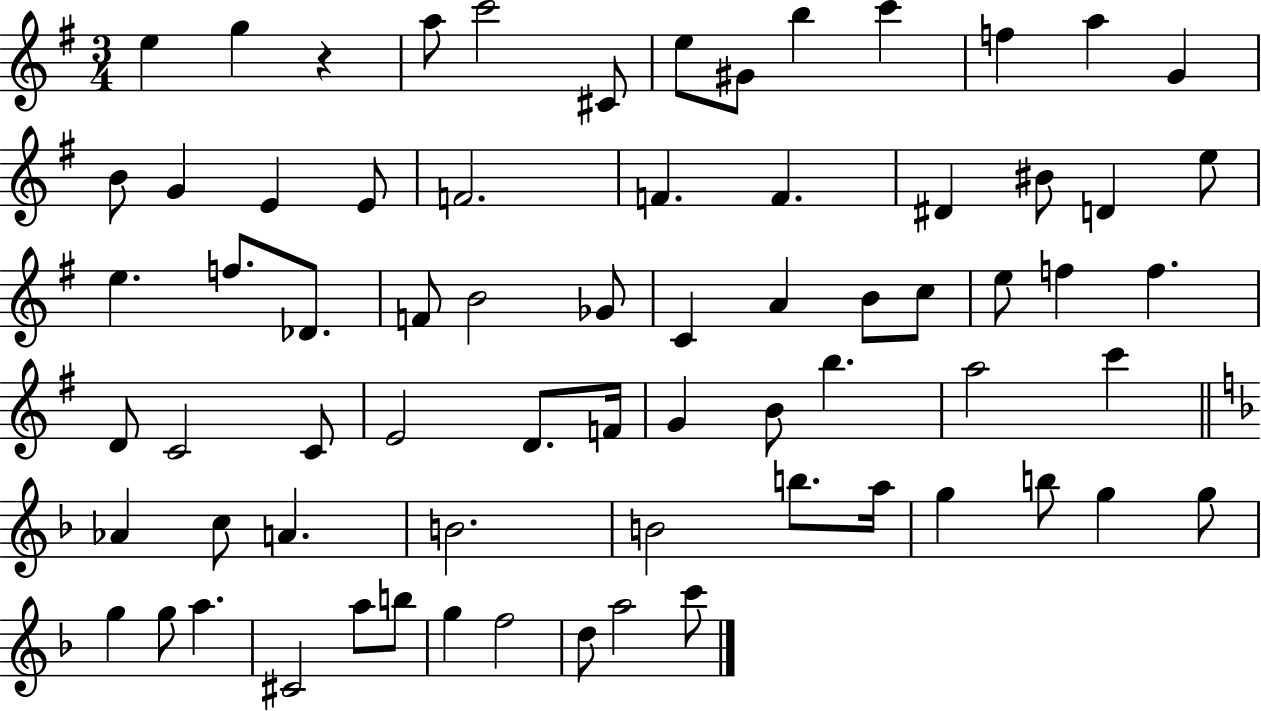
E5/q G5/q R/q A5/e C6/h C#4/e E5/e G#4/e B5/q C6/q F5/q A5/q G4/q B4/e G4/q E4/q E4/e F4/h. F4/q. F4/q. D#4/q B#4/e D4/q E5/e E5/q. F5/e. Db4/e. F4/e B4/h Gb4/e C4/q A4/q B4/e C5/e E5/e F5/q F5/q. D4/e C4/h C4/e E4/h D4/e. F4/s G4/q B4/e B5/q. A5/h C6/q Ab4/q C5/e A4/q. B4/h. B4/h B5/e. A5/s G5/q B5/e G5/q G5/e G5/q G5/e A5/q. C#4/h A5/e B5/e G5/q F5/h D5/e A5/h C6/e